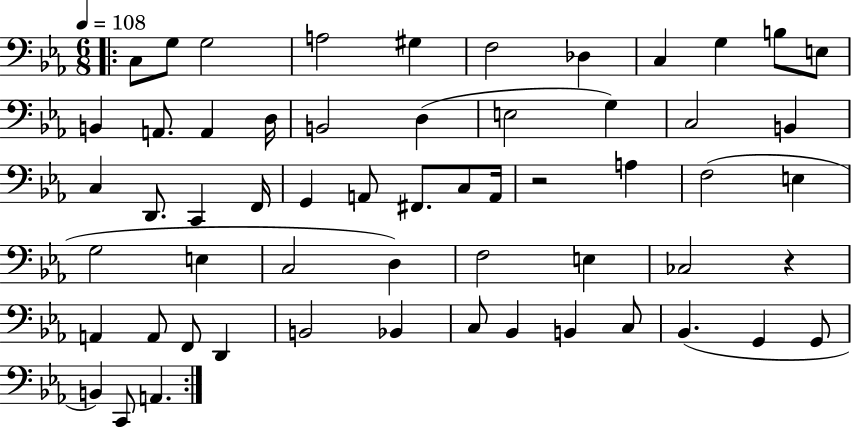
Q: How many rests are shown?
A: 2